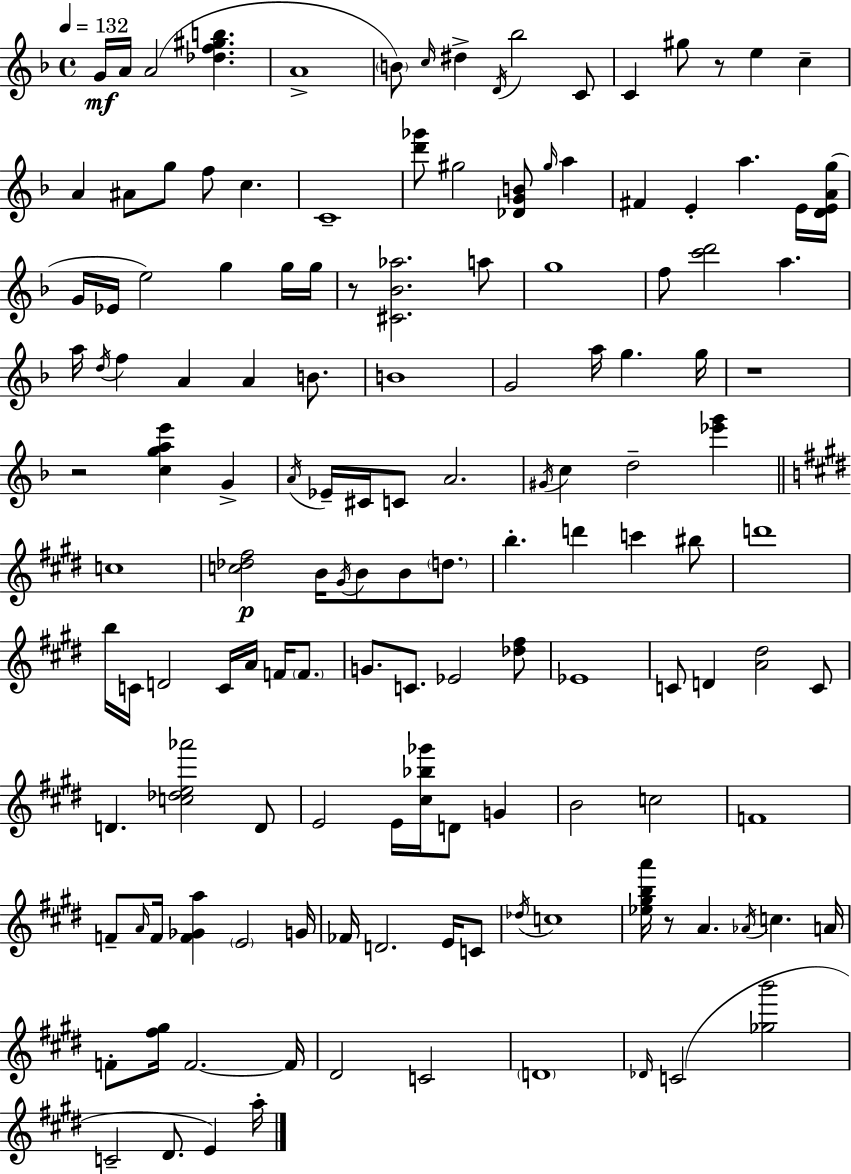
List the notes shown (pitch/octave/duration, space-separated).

G4/s A4/s A4/h [Db5,F5,G#5,B5]/q. A4/w B4/e {C5/s} D#5/q {D4/s} Bb5/h C4/e C4/q G#5/e R/e E5/q C5/q A4/q A#4/e G5/e F5/e C5/q. C4/w [D6,Gb6]/e G#5/h [Db4,G4,B4]/e {G#5/s} A5/q F#4/q E4/q A5/q. E4/s [D4,E4,A4,G5]/s G4/s Eb4/s E5/h G5/q G5/s G5/s R/e [C#4,Bb4,Ab5]/h. A5/e G5/w F5/e [C6,D6]/h A5/q. A5/s {D5/s} F5/q A4/q A4/q B4/e. B4/w G4/h A5/s G5/q. G5/s R/w R/h [C5,G5,A5,E6]/q G4/q {A4/s} Eb4/s C#4/s C4/e A4/h. {G#4/s} C5/q D5/h [Eb6,G6]/q C5/w [C5,Db5,F#5]/h B4/s {G#4/s} B4/e B4/e D5/e. B5/q. D6/q C6/q B#5/e D6/w B5/s C4/s D4/h C4/s A4/s F4/s F4/e. G4/e. C4/e. Eb4/h [Db5,F#5]/e Eb4/w C4/e D4/q [A4,D#5]/h C4/e D4/q. [C5,Db5,E5,Ab6]/h D4/e E4/h E4/s [C#5,Bb5,Gb6]/s D4/e G4/q B4/h C5/h F4/w F4/e {A4/s} F4/s [F4,Gb4,A5]/q E4/h G4/s Fb4/s D4/h. E4/s C4/e {Db5/s} C5/w [Eb5,G#5,B5,A6]/s R/e A4/q. {Ab4/s} C5/q. A4/s F4/e [F#5,G#5]/s F4/h. F4/s D#4/h C4/h D4/w {Db4/s} C4/h [Gb5,B6]/h C4/h D#4/e. E4/q A5/s